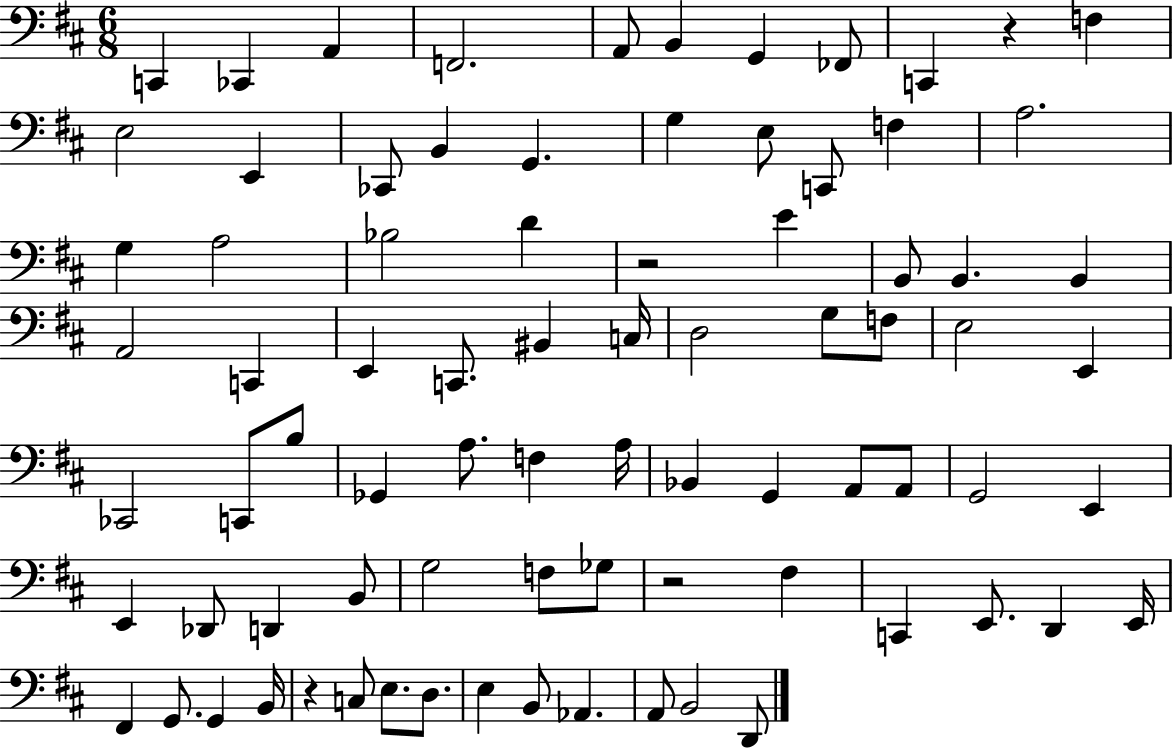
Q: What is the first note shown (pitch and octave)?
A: C2